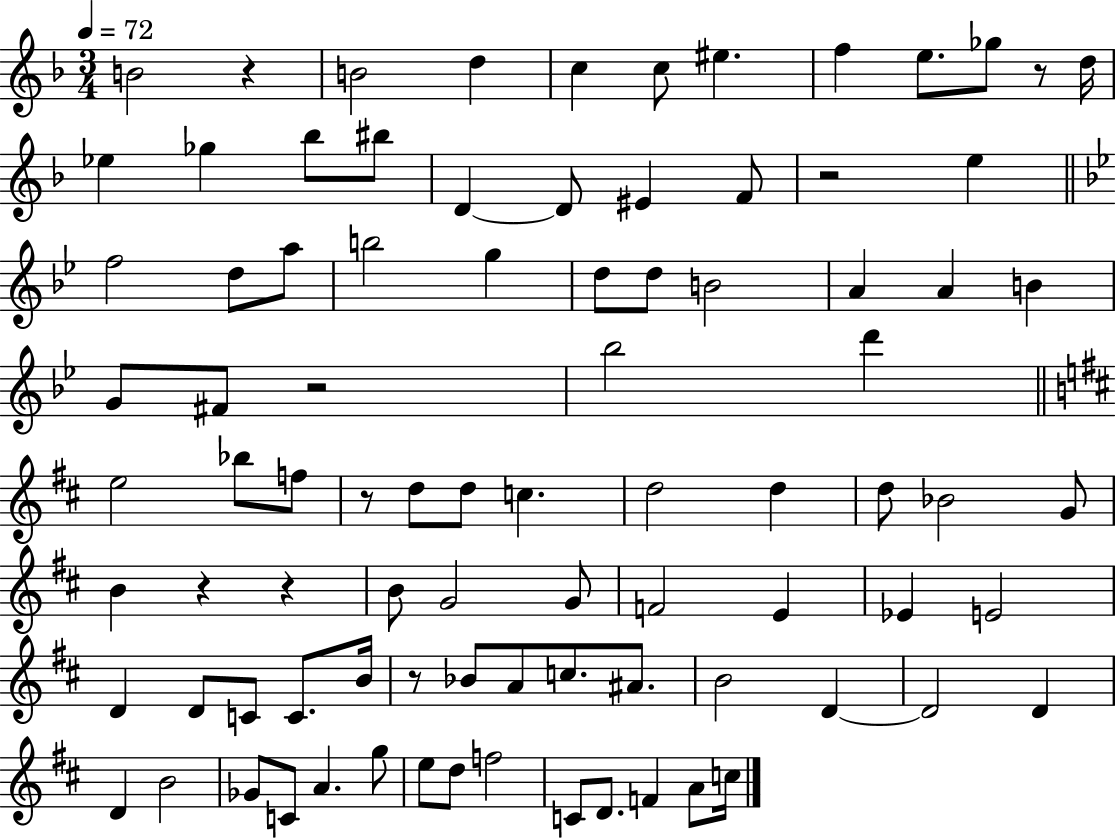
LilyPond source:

{
  \clef treble
  \numericTimeSignature
  \time 3/4
  \key f \major
  \tempo 4 = 72
  b'2 r4 | b'2 d''4 | c''4 c''8 eis''4. | f''4 e''8. ges''8 r8 d''16 | \break ees''4 ges''4 bes''8 bis''8 | d'4~ d'8 eis'4 f'8 | r2 e''4 | \bar "||" \break \key bes \major f''2 d''8 a''8 | b''2 g''4 | d''8 d''8 b'2 | a'4 a'4 b'4 | \break g'8 fis'8 r2 | bes''2 d'''4 | \bar "||" \break \key d \major e''2 bes''8 f''8 | r8 d''8 d''8 c''4. | d''2 d''4 | d''8 bes'2 g'8 | \break b'4 r4 r4 | b'8 g'2 g'8 | f'2 e'4 | ees'4 e'2 | \break d'4 d'8 c'8 c'8. b'16 | r8 bes'8 a'8 c''8. ais'8. | b'2 d'4~ | d'2 d'4 | \break d'4 b'2 | ges'8 c'8 a'4. g''8 | e''8 d''8 f''2 | c'8 d'8. f'4 a'8 c''16 | \break \bar "|."
}